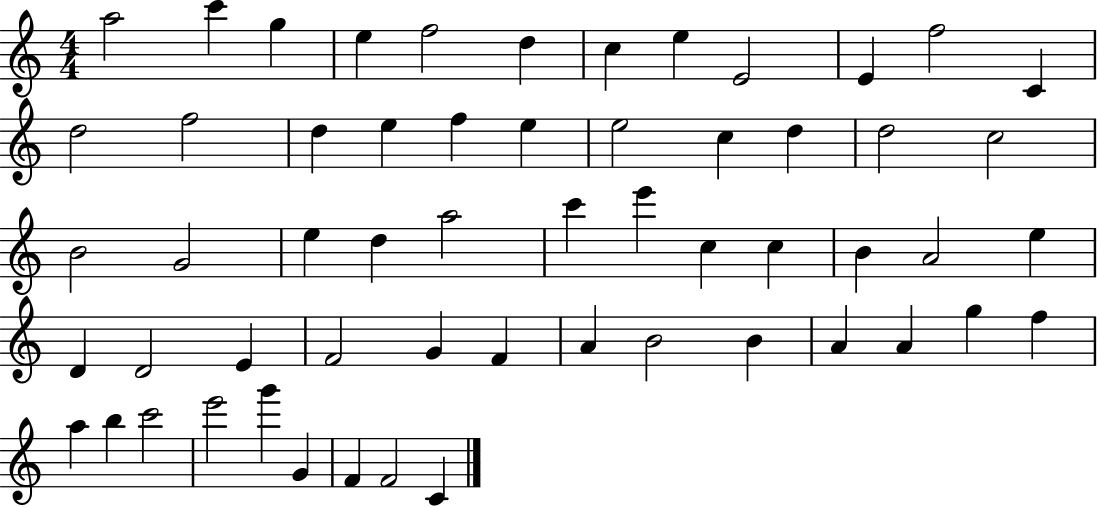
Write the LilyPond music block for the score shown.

{
  \clef treble
  \numericTimeSignature
  \time 4/4
  \key c \major
  a''2 c'''4 g''4 | e''4 f''2 d''4 | c''4 e''4 e'2 | e'4 f''2 c'4 | \break d''2 f''2 | d''4 e''4 f''4 e''4 | e''2 c''4 d''4 | d''2 c''2 | \break b'2 g'2 | e''4 d''4 a''2 | c'''4 e'''4 c''4 c''4 | b'4 a'2 e''4 | \break d'4 d'2 e'4 | f'2 g'4 f'4 | a'4 b'2 b'4 | a'4 a'4 g''4 f''4 | \break a''4 b''4 c'''2 | e'''2 g'''4 g'4 | f'4 f'2 c'4 | \bar "|."
}